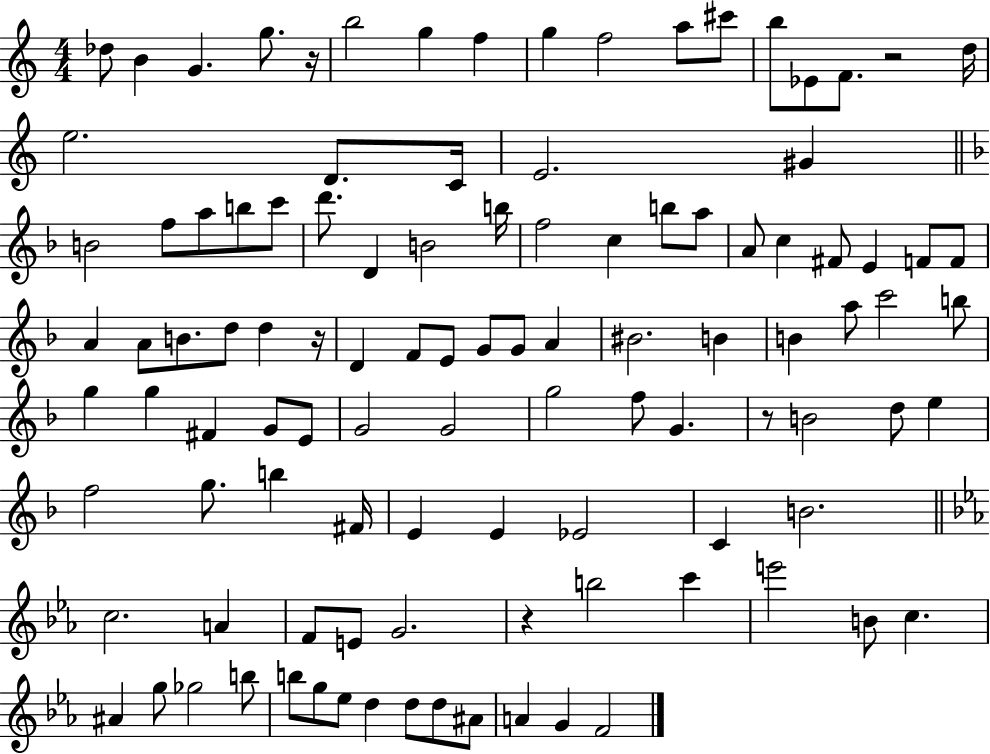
X:1
T:
M:4/4
L:1/8
K:C
_d B2 G3 g3/2 z/2 | b4 g2 f2 | g2 f4 a ^c' | b _E F3/2 z4 d/2 |
e6 D3/2 C/2 | E6 ^G2 ||
K:F
=B4 f a =b c' | d'3/2 D2 =B4 =b/2 | f4 c2 =b a | A c2 ^F E2 =F =F |
A2 A =B3/2 d d2 z/2 | D2 F E G G A2 | ^B6 =B2 | =B2 a c'4 =b |
g2 g2 ^F2 G E | G4 G4 | g4 f G3 | z =B4 d e2 |
f4 g3/2 =b2 ^F/2 | E2 E2 _E4 | C2 =B6 ||
K:Cm
c6 =A2 | F =E G6 | z2 =b4 c'2 | =e'4 =B c3 |
^A2 g _g4 =b | =b g e d2 d d ^A | =A2 G2 F4 |]